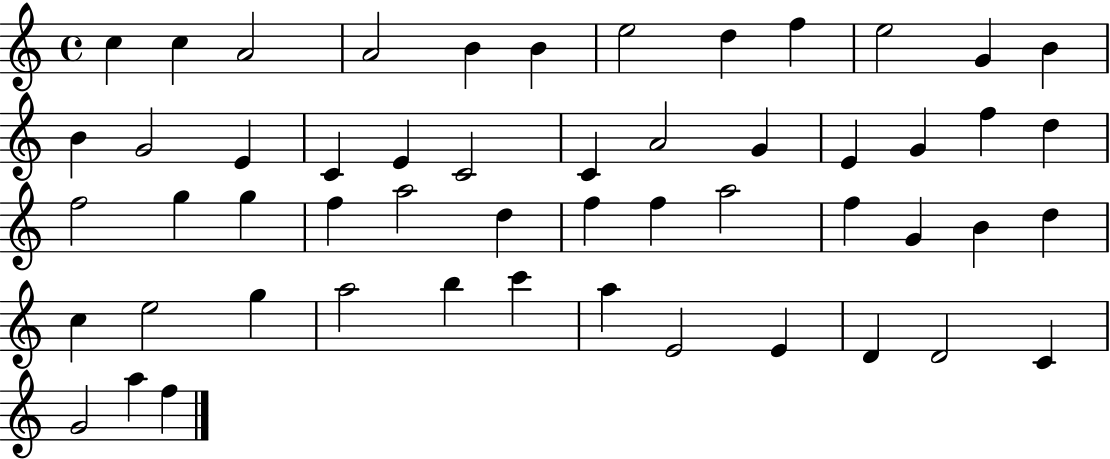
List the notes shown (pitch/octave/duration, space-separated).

C5/q C5/q A4/h A4/h B4/q B4/q E5/h D5/q F5/q E5/h G4/q B4/q B4/q G4/h E4/q C4/q E4/q C4/h C4/q A4/h G4/q E4/q G4/q F5/q D5/q F5/h G5/q G5/q F5/q A5/h D5/q F5/q F5/q A5/h F5/q G4/q B4/q D5/q C5/q E5/h G5/q A5/h B5/q C6/q A5/q E4/h E4/q D4/q D4/h C4/q G4/h A5/q F5/q